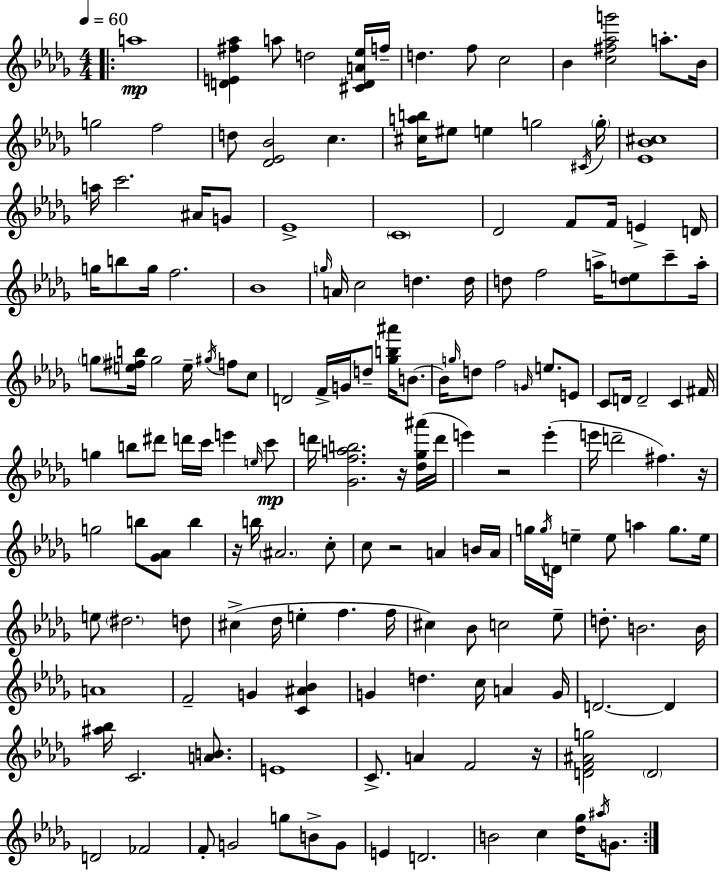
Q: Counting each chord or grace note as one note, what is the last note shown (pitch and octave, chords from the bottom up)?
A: G4